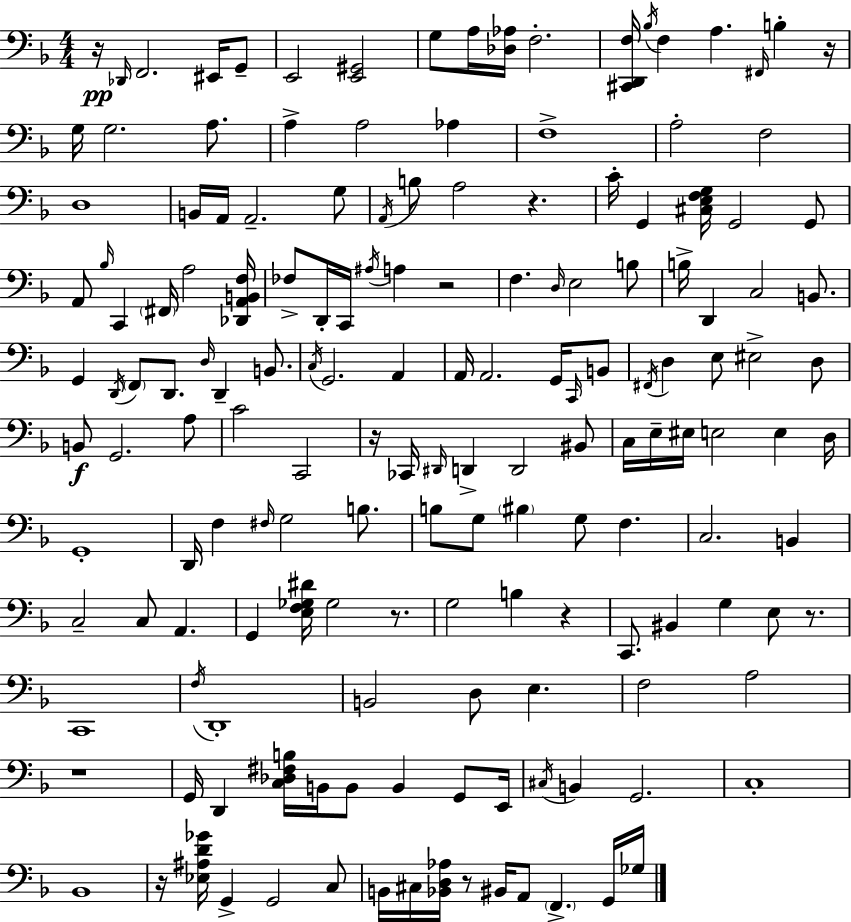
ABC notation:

X:1
T:
M:4/4
L:1/8
K:F clef=bass
!pp!z/2 {_D,,/2} F,,6 ^E,,/2 !tenuto!G,, | E,,4 [E,,^G,,]4 | G, A,/2 [_D,_A,]/2 .F,6 | [^C,,D,,F,]/2 {/B,/2} F,2 A,3 {^F,,/2} .=B,2 z/2 |
G,/2 G,6 A,3/2 | !accent!A,2 A,4 _A,2 | !accent!F,8 | .A,4 F,4 |
D,8 | =B,,/2 A,,/2 !tenuto!A,,6 G, | {/A,,/2} =B, A,4 z3 | .C/2 G,,2 [^C,E,F,G,]/2 G,,4 G,, |
A,, {B,/2} C,,2 ^F,,/2 A,4 [_D,,A,,=B,,=F,]/2 | !accent!_F, .D,,/2 C,,/2 {/^A,/2} =A,2 z4 | F,3 {D,/2} E,4 =B, | !accent!=B,/2 D,,2 C,4 =B,,3/2 |
G,,2 {/D,,/2} F,, D,,3/2 {D,/2} !tenuto!D,,2 =B,,3/2 | {/C,/2} G,,6 A,,2 | A,,/2 A,,6 G,,/2 {C,,/2} =B,, | {/^F,,/2} D,2 E, !accent!^E,4 D, |
!f!=B,, G,,6 A, | C4 C,,4 | z/2 _C,,/2 {^D,,/2} !accent!=D,,2 =D,,4 ^B,, | C,/2 !tenuto!E,/2 ^E,/2 =E,4 =E,2 D,/2 |
.G,,8 | D,,/2 F,2 {^F,/2} G,4 =B,3/2 | =B, G, ^B,2 G, F,3 | C,6 =B,,2 |
!tenuto!C,4 C, A,,3 | G,,2 [E,F,_G,^D]/2 _G,4 z3/2 | G,4 =B,2 z2 | C,,3/2 ^B,,2 G,2 E, z3/2 |
C,,8 | {/F,/2} .D,,8 | =B,,4 D, E,3 | F,4 A,4 |
z8 | G,,/2 D,,2 [C,_D,^F,=B,]/2 =B,,/2 =B,, =B,,2 G,, E,,/2 | {/^C,/2} =B,,2 G,,6 | .C,8 |
B,,8 | z/2 [_E,^A,D_G]/2 !accent!=G,,2 =G,,4 C, | =B,,/2 ^C,/2 [_B,,D,_A,]/2 z ^B,,/2 =A,, !accent!F,,3 G,,/2 _G,/2 |]